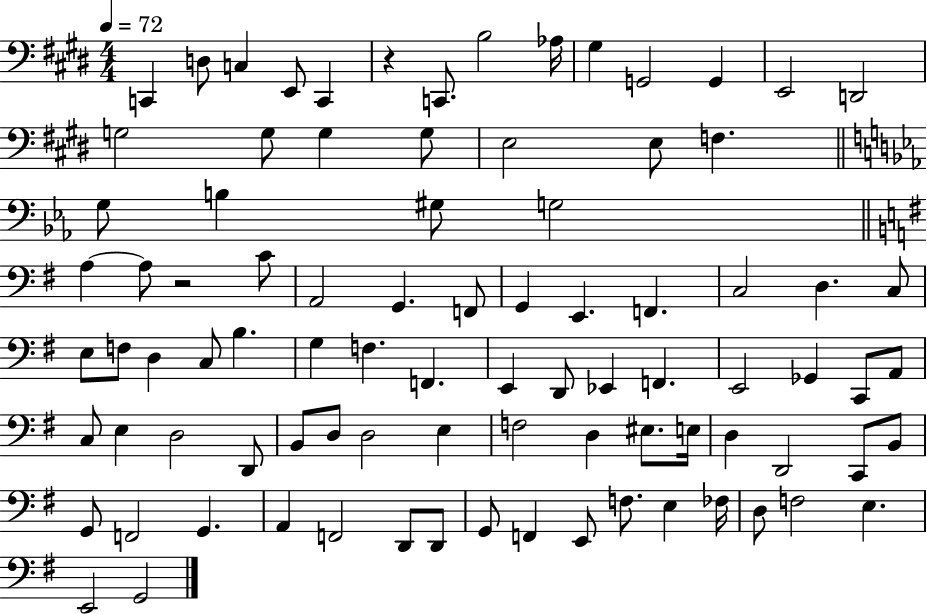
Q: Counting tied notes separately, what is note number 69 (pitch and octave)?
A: G2